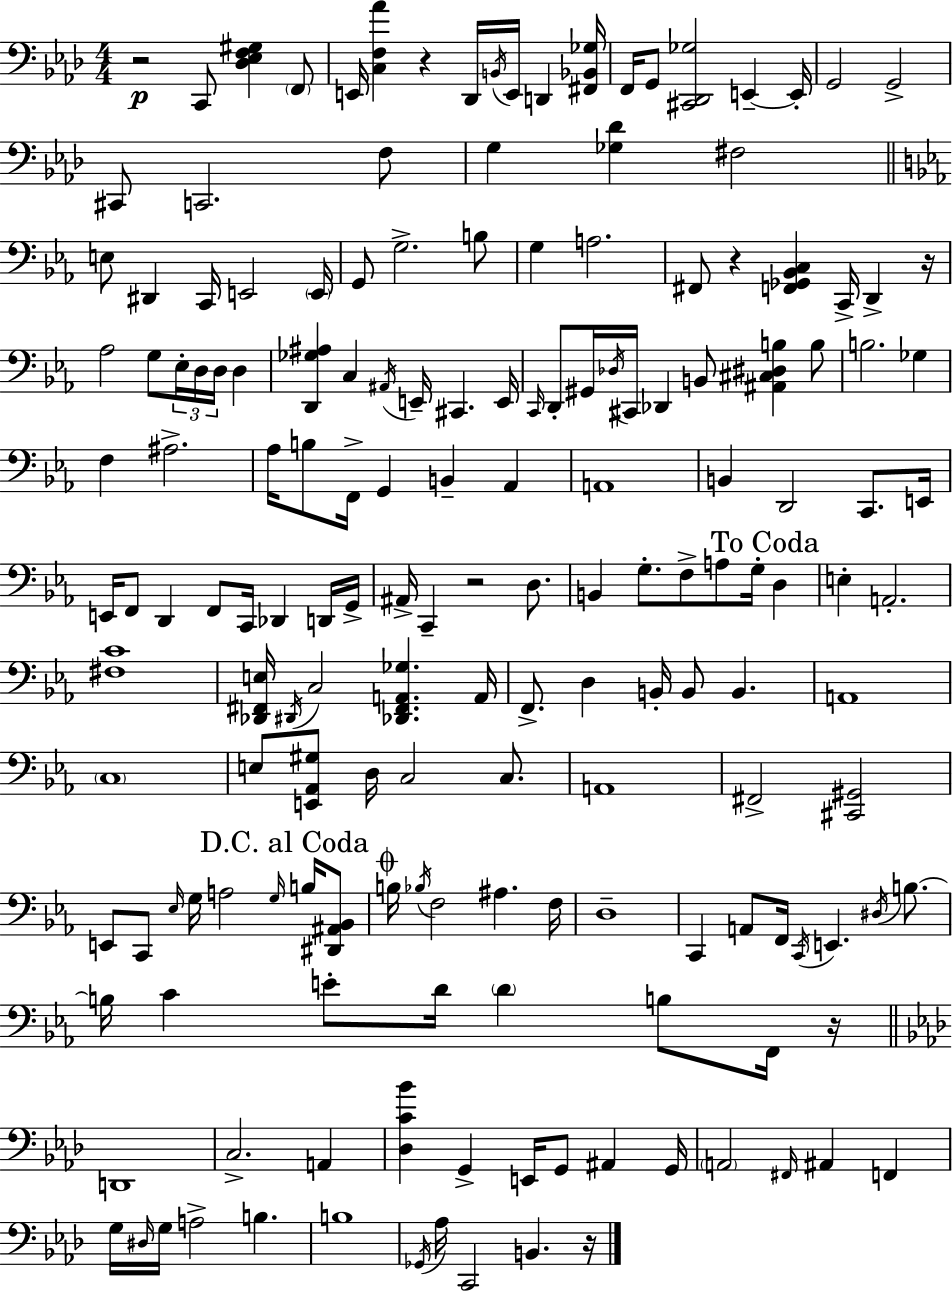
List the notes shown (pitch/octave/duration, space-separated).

R/h C2/e [Db3,Eb3,F3,G#3]/q F2/e E2/s [C3,F3,Ab4]/q R/q Db2/s {B2/s} E2/s D2/q [F#2,Bb2,Gb3]/s F2/s G2/e [C#2,Db2,Gb3]/h E2/q E2/s G2/h G2/h C#2/e C2/h. F3/e G3/q [Gb3,Db4]/q F#3/h E3/e D#2/q C2/s E2/h E2/s G2/e G3/h. B3/e G3/q A3/h. F#2/e R/q [F2,Gb2,Bb2,C3]/q C2/s D2/q R/s Ab3/h G3/e 3(Eb3/s D3/s D3/s) D3/q [D2,Gb3,A#3]/q C3/q {A#2/s} E2/s C#2/q. E2/s {C2/s} D2/e G#2/s {Db3/s} C#2/s Db2/q B2/e [A#2,C#3,D#3,B3]/q B3/e B3/h. Gb3/q F3/q A#3/h. Ab3/s B3/e F2/s G2/q B2/q Ab2/q A2/w B2/q D2/h C2/e. E2/s E2/s F2/e D2/q F2/e C2/s Db2/q D2/s G2/s A#2/s C2/q R/h D3/e. B2/q G3/e. F3/e A3/e G3/s D3/q E3/q A2/h. [F#3,C4]/w [Db2,F#2,E3]/s {D#2/s} C3/h [Db2,F#2,A2,Gb3]/q. A2/s F2/e. D3/q B2/s B2/e B2/q. A2/w C3/w E3/e [E2,Ab2,G#3]/e D3/s C3/h C3/e. A2/w F#2/h [C#2,G#2]/h E2/e C2/e {Eb3/s} G3/s A3/h {G3/s} B3/s [D#2,A#2,Bb2]/e B3/s {Bb3/s} F3/h A#3/q. F3/s D3/w C2/q A2/e F2/s {C2/s} E2/q. {D#3/s} B3/e. B3/s C4/q E4/e D4/s D4/q B3/e F2/s R/s D2/w C3/h. A2/q [Db3,C4,Bb4]/q G2/q E2/s G2/e A#2/q G2/s A2/h {F#2/s} A#2/q F2/q G3/s {D#3/s} G3/s A3/h B3/q. B3/w {Gb2/s} Ab3/s C2/h B2/q. R/s